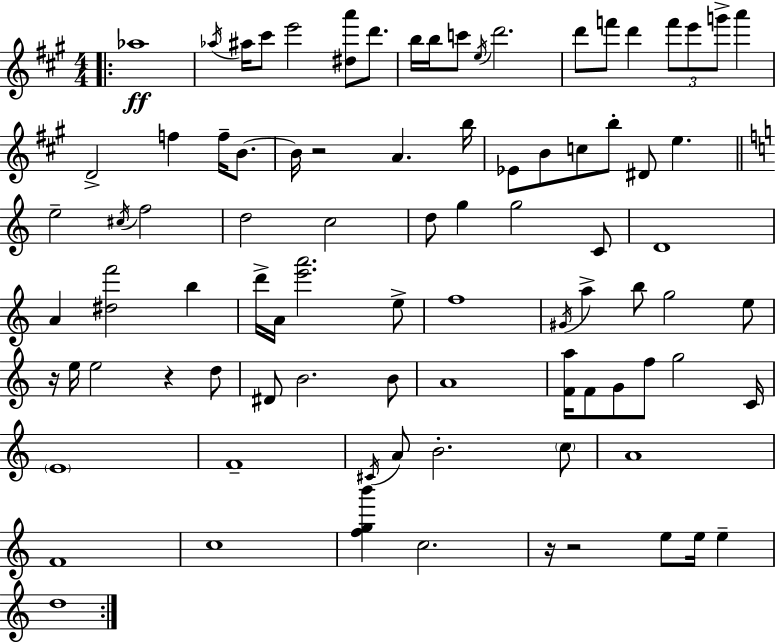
X:1
T:
M:4/4
L:1/8
K:A
|: !ff!_a8 | {/_a/2} ^a/2 c' e'4 [^d=a'] =d'3/2 | b/2 b/2 =c' {/e/2} d'6 | d' =f' d'2 (3=f' e' !accent!=g' a'2 |
!accent!D4 =f2 !tenuto!=f/2 B3/2- | B/2 z4 A3 b/2 | _E B =c .b ^D =e3 ||
K:Am
!tenuto!e4 {/^c/2} f4 | d4 c4 | d g2 g4 C | D8 |
A2 [^df']4 b2 | !accent!d'/2 A/2 [e'a']6 !accent!e | f8 | {/^G/2} !accent!a2 b =g4 e |
z/2 e/2 e4 z2 d | ^D B6 B | A8 | [Fa]/2 F G f g4 C/2 |
E8 | !tenuto!F8 | {/^C/2} A .B6 =c | A8 |
F8 | c8 | [fgb']2 c6 | z/2 z4 e e/2 !tenuto!e2 |
d8 :|